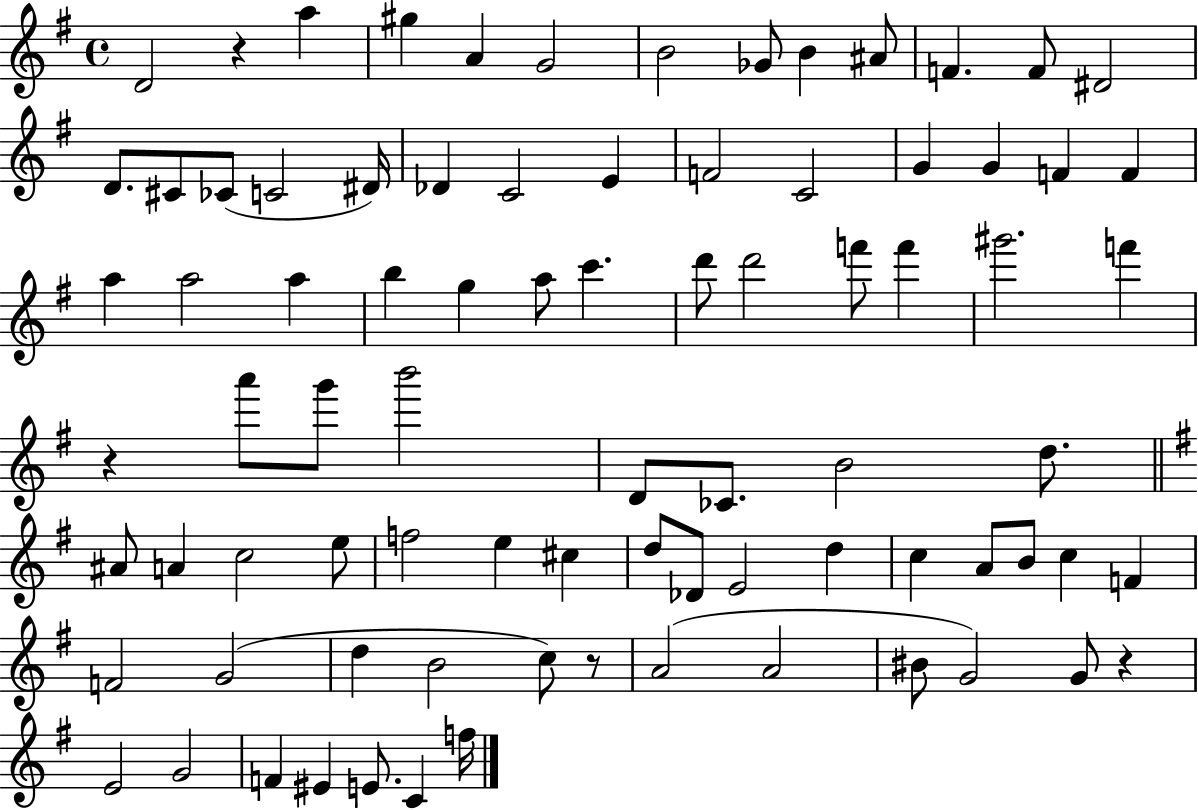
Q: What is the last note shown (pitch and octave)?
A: F5